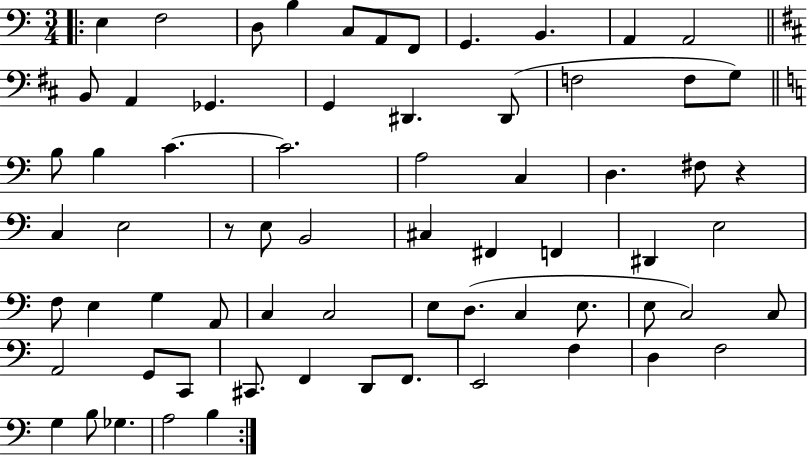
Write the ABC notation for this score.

X:1
T:
M:3/4
L:1/8
K:C clef=bass
|: E,2 F,4 | D, B,2 C, A,, F,, | G,,3 B,,3 | A,,2 A,,4 ||
K:D clef=bass
B,, A,,2 _G,,3 | G,,2 ^D,,3 (^D,, | =F,4 =F, G,) ||
K:Am clef=bass
B, B,2 C3- | C6 | A,4 C,2 | D,3 ^F, z2 |
C,2 E,4 | z E, B,,4 | ^C,2 ^F,,2 =F,,2 | ^D,,2 E,4 |
F, E,2 G,2 A,, | C,2 C,4 | E, (D,3/2 C,2 E,3/2 | E, C,4) C, |
A,,4 G,, C,, | ^C,,3/2 F,,2 D,, F,,3/2 | E,,4 F,2 | D,2 F,4 |
G,2 B, _G,3 | A,4 B,2 :|